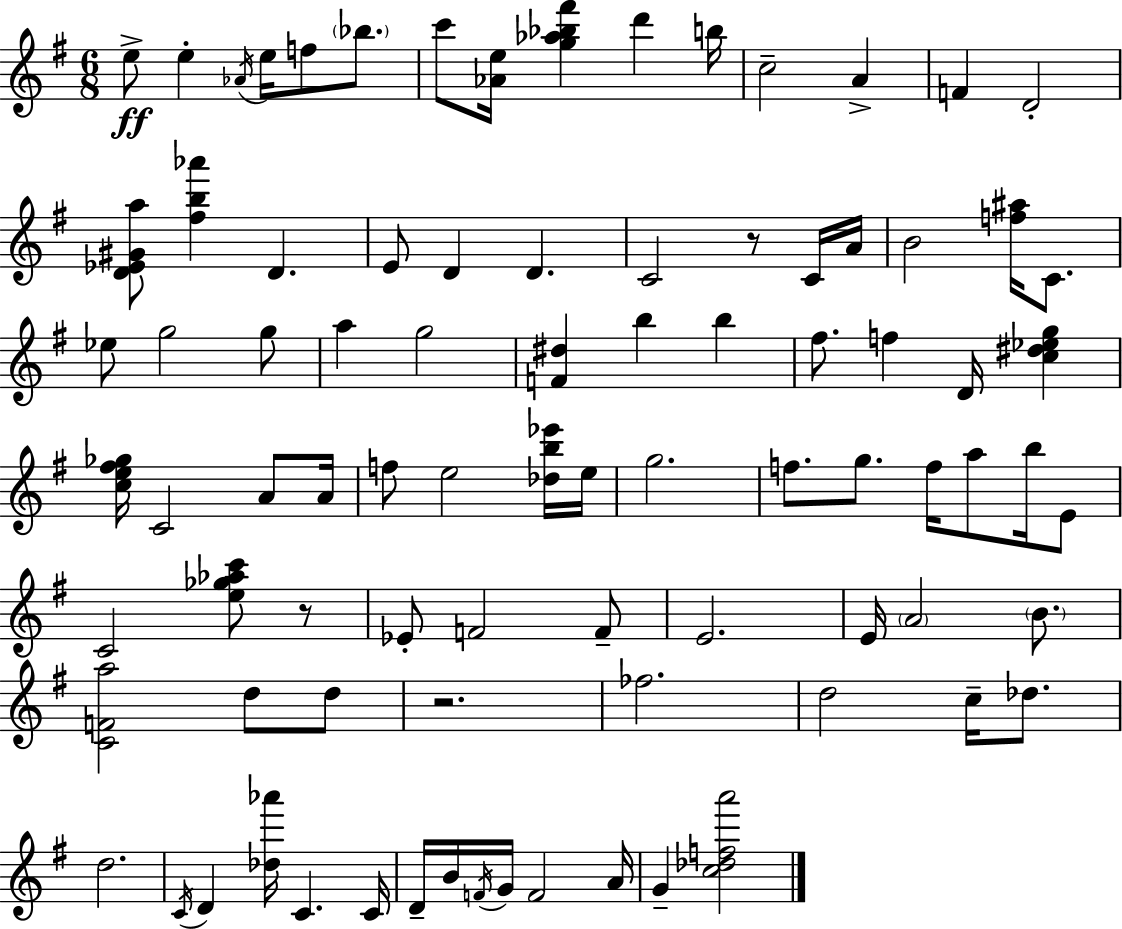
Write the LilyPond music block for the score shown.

{
  \clef treble
  \numericTimeSignature
  \time 6/8
  \key g \major
  e''8->\ff e''4-. \acciaccatura { aes'16 } e''16 f''8 \parenthesize bes''8. | c'''8 <aes' e''>16 <g'' aes'' bes'' fis'''>4 d'''4 b''16 | c''2-- a'4-> | f'4 d'2-. | \break <d' ees' gis' a''>8 <fis'' b'' aes'''>4 d'4. | e'8 d'4 d'4. | c'2 r8 c'16 a'16 | b'2 <f'' ais''>16 c'8. | \break ees''8 g''2 g''8 | a''4 g''2 | <f' dis''>4 b''4 b''4 | fis''8. f''4 d'16 <c'' dis'' ees'' g''>4 | \break <c'' e'' fis'' ges''>16 c'2 a'8 a'16 | f''8 e''2 <des'' b'' ees'''>16 e''16 | g''2. | f''8. g''8. f''16 a''8 b''16 e'8 | \break c'2 <e'' ges'' aes'' c'''>8 r8 | ees'8-. f'2 f'8-- | e'2. | e'16 \parenthesize a'2 \parenthesize b'8. | \break <c' f' a''>2 d''8 d''8 | r2. | fes''2. | d''2 c''16-- des''8. | \break d''2. | \acciaccatura { c'16 } d'4 <des'' aes'''>16 c'4. c'16 | d'16-- b'16 \acciaccatura { f'16 } g'16 f'2 a'16 | g'4-- <c'' des'' f'' a'''>2 | \break \bar "|."
}